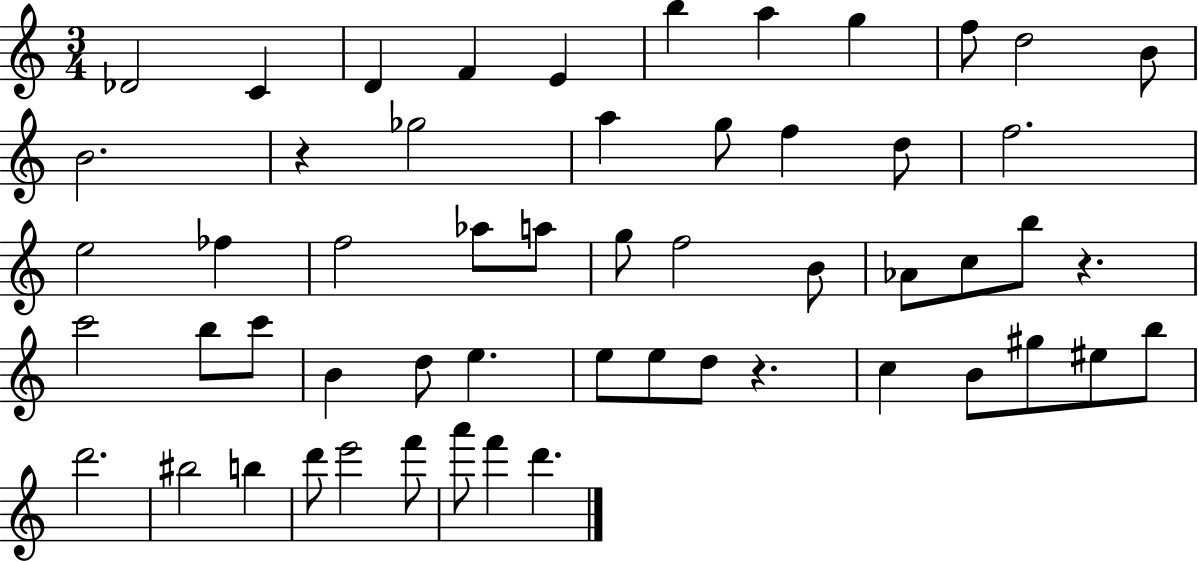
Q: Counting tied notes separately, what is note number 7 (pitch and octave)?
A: A5